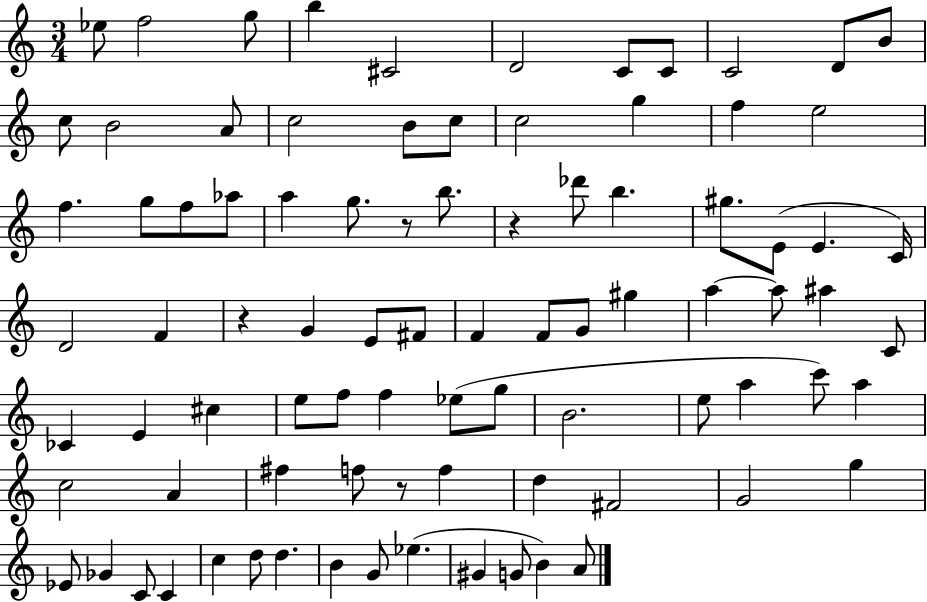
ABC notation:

X:1
T:
M:3/4
L:1/8
K:C
_e f4 g | b2 ^C4 | D4 C C | C4 D B |
c B4 A | c4 B c | c4 g2 | f2 e4 |
f3 g f _a | a2 g3/2 z b3/2 | z2 _d' b3 | ^g3/2 (E E3 C/2) |
D4 F2 | z2 G2 E ^F | F2 F G ^g2 | a2- a ^a2 C |
_C2 E2 ^c2 | e f f2 (_e g | B6 | e a2 c') a2 |
c4 A2 | ^f2 =f z =f2 | d2 ^F4 | G4 g2 |
_E _G2 C C2 | c2 d d3 | B2 G (_e3 | ^G2 =G B2) A |]